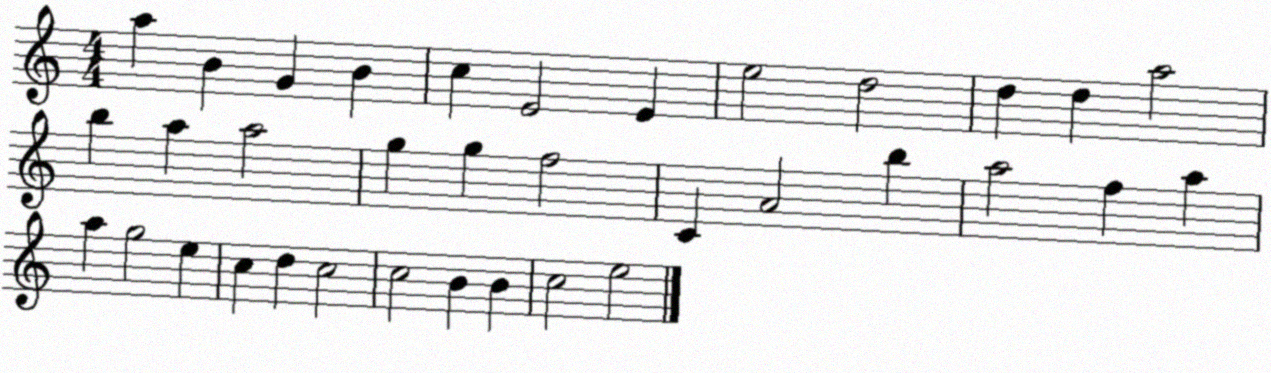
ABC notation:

X:1
T:
M:4/4
L:1/8
K:C
a2 B2 G2 B2 | c2 E4 E2 | e4 d4 | d2 d2 a4 |
b2 a2 a4 | g2 g2 f4 | C2 A4 b2 | a4 f2 a2 |
a2 g4 e2 | c2 d2 c4 | c4 B2 B2 | c4 e4 |]